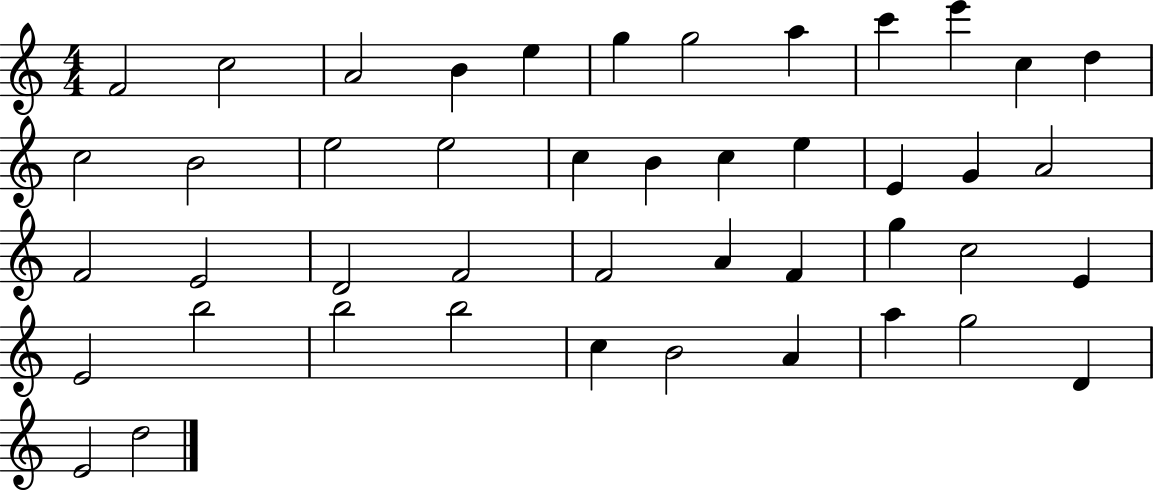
X:1
T:
M:4/4
L:1/8
K:C
F4 c4 | A4 B2 e2 | g2 g4 a2 | c'2 e'2 c2 d2 |
c4 B4 | e4 e4 | c2 B2 c2 e2 | E2 G2 A4 |
F4 E4 | D4 F4 | F4 A2 F2 | g2 c4 E2 |
E4 b4 | b4 b4 | c2 B4 A2 | a2 g4 D2 |
E4 d4 |]